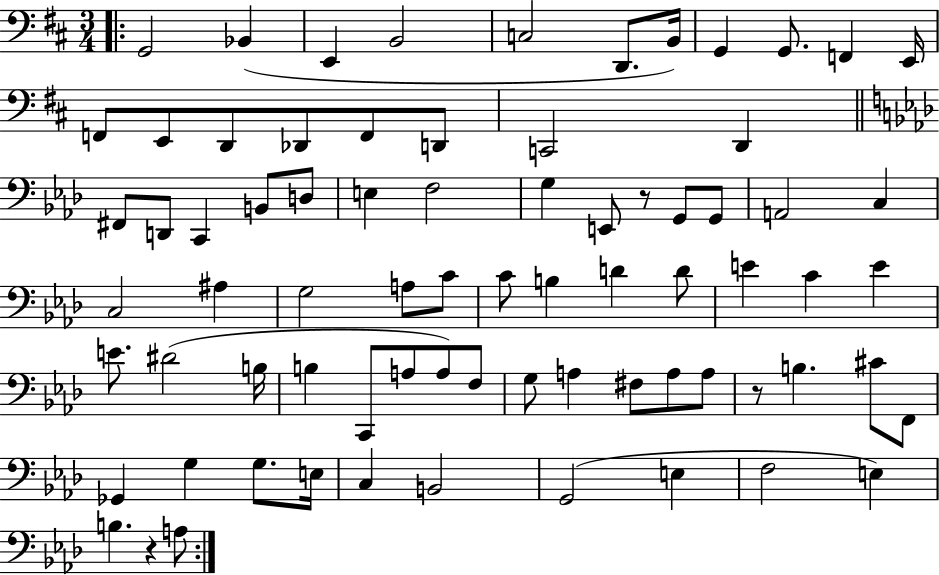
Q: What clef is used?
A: bass